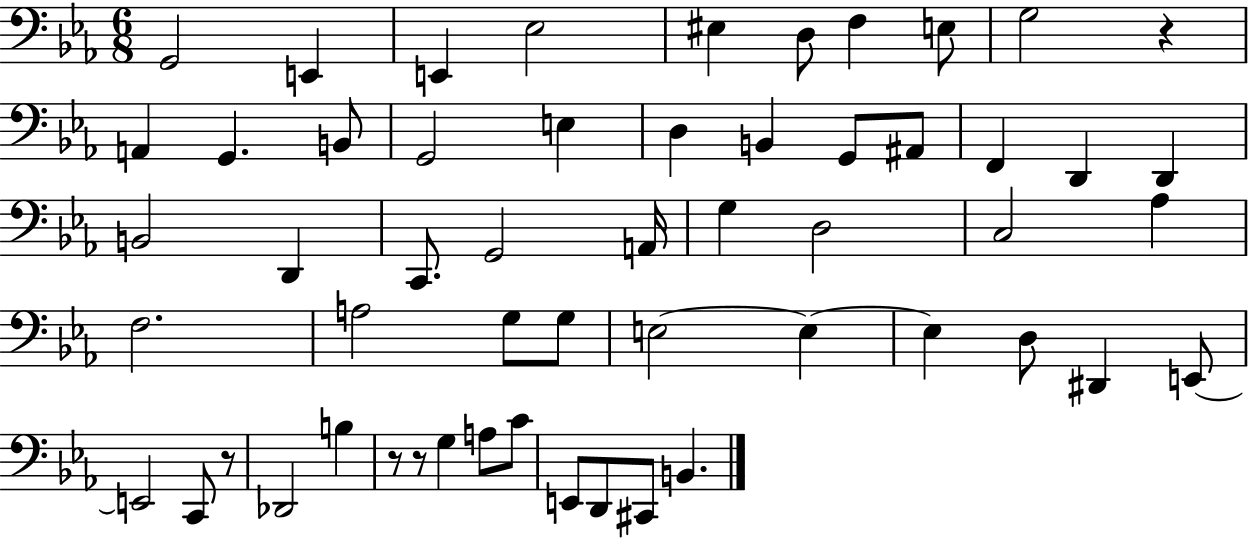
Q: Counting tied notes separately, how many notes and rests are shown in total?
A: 55